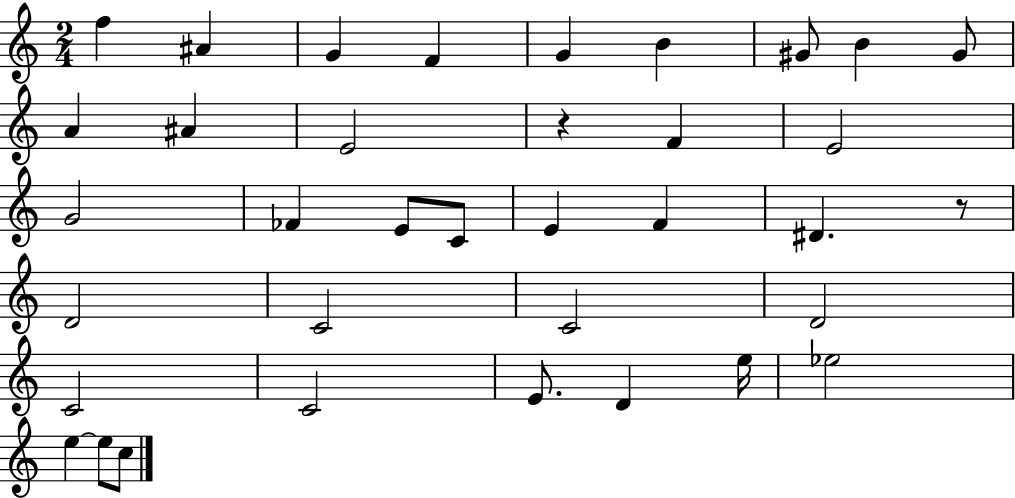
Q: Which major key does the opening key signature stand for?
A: C major